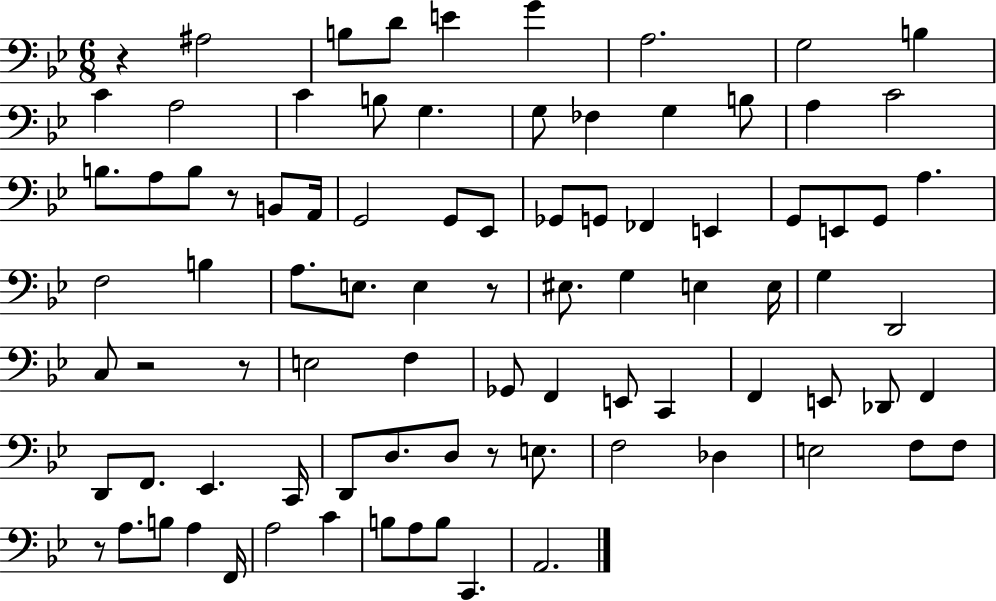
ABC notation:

X:1
T:
M:6/8
L:1/8
K:Bb clef=bass
z2 ^A,4 | =B, D =E2 G2 | A,6 | G,4 =B,2 |
C2 A,4 | C2 =B, G,3 | G, _F,2 G,2 =B, | A,2 C4 |
=B,3/2 A, =B, z =B,, A,,/2 | G,,4 G,, E,, | _G,, =G,, _F,,2 =E,,2 | G,, =E,, G,, A,3 |
F,4 =B,2 | A,3/2 =E,3/2 =E,2 z | ^E,3/2 G,2 =E,2 =E,/2 | G,2 D,,4 |
C, z4 z | =E,4 F,2 | _G,, F,,2 =E,, C,,2 | F,,2 =E,, _D,, F,,2 |
D,, F,,3/2 E,,3 C,,/2 | D,, D,3/2 D, z =E,3/2 | F,4 _D,2 | =E,4 F, F, |
z A,3/2 =B, A,2 F,,/2 | A,4 C2 | =B, A, =B, C,,3 | A,,6 |]